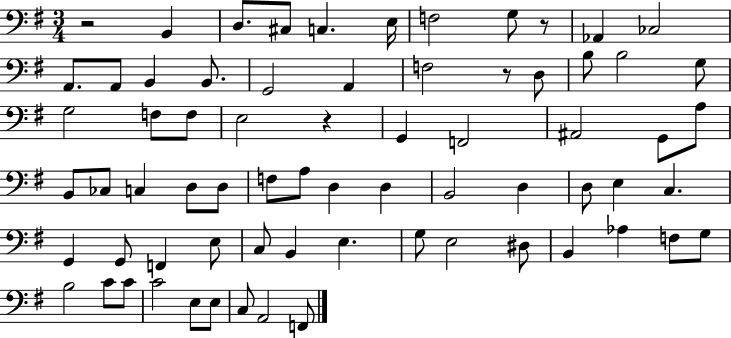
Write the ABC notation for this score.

X:1
T:
M:3/4
L:1/8
K:G clef=bass
z4 B,,2 | D,3/2 ^C, =C,3 E,/2 | =F,4 G, z | _A,,2 _C,4 |
A,,3/2 A,, B,,2 B,,3/2 | G,,4 A,,2 | =F,4 z D, | B, B,4 G, |
G,4 =F, =F, | E,4 z2 | G,,2 =F,,4 | ^A,,4 G,, =A, |
B,, _C, =C,2 D, D, | =F, A, D,2 D,2 | B,,4 D,2 | D, E,2 C,3 |
G,,2 G,, =F,,2 E, | C, B,,2 E,3 | G, E,4 ^D, | B,,2 _A,2 =F, G, |
B,4 C C | C4 E, E, | C, A,,4 =F,, |]